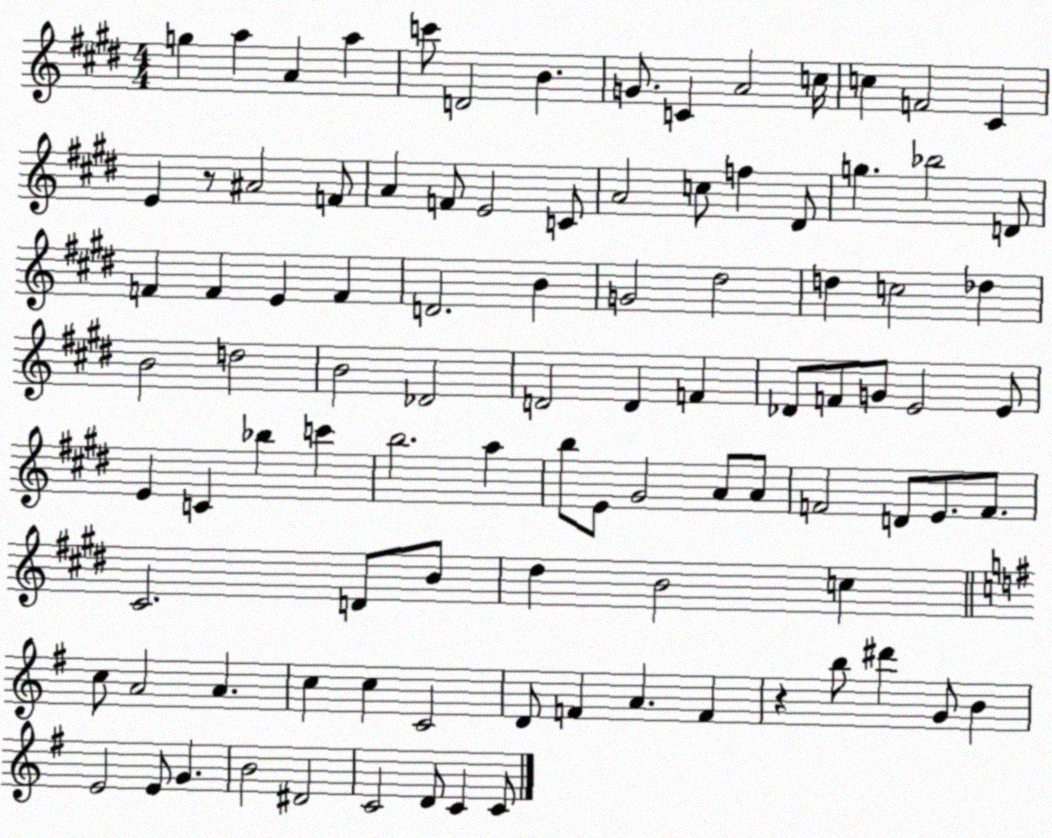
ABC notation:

X:1
T:
M:4/4
L:1/8
K:E
=g2 a2 A2 a2 | =c' =D4 B3 | =G3/2 =C2 A4 =c/2 | =c2 =F4 ^C2 |
E2 z ^A4 =F | A2 =F E4 =C | A4 =c =f2 D | =g3 _b4 =D |
=F2 =F2 E2 =F2 | =D6 B2 | =G4 d4 | =d2 =c4 _d2 |
B4 =d4 | B4 _D4 | =D4 =D2 =F2 | _D =F =G E4 E |
E2 =C2 _b2 =c'2 | b6 a2 | b E G4 A A | =F4 =D E3/2 =F3/2 |
C6 =D B | d2 B4 =c2 ||
K:Em
c A4 A3 | c2 c2 C4 | D =F2 A3 =F2 | z2 b ^d'2 G B2 |
E4 E G3 | B4 ^D4 | C4 D C2 C |]